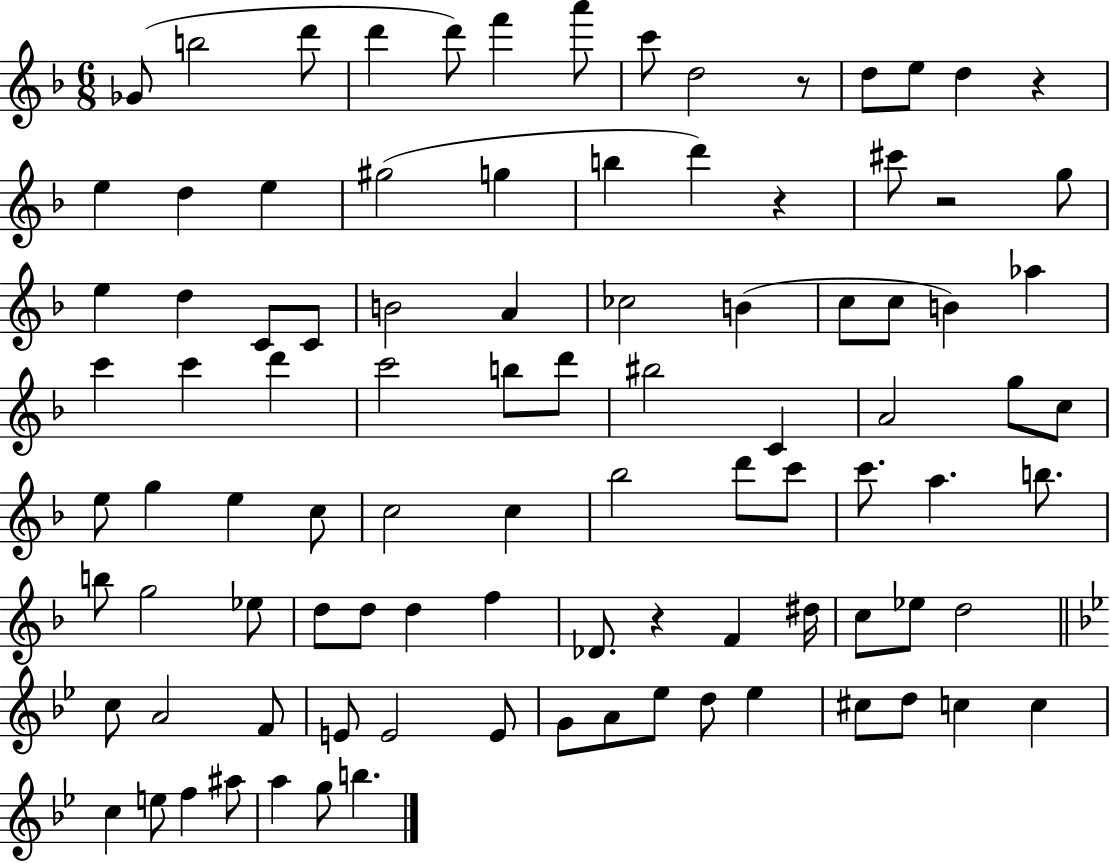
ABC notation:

X:1
T:
M:6/8
L:1/8
K:F
(_G =b4 d' | d'2 d') f'2 a' | c' d4 z | d e d2 z2 |
e2 d2 e2 | (^g4 =g2 | =b2 d'2) z2 | ^c' z4 g |
e2 d2 C C | =B4 A2 | _c4 (=B2 | c c =B2) _a2 |
c'2 c'2 d'2 | c'4 =b d' | ^b4 C2 | A4 g c |
e g2 e2 c | c4 c2 | b4 d' c' | c'3/2 a3 =b3/2 |
=b g4 _e | d d d2 f2 | _D3/2 z2 F2 ^d/2 | c _e d4 ||
K:Gm
c A4 F | =E =E4 =E | G A e d e2 | ^c d =c2 =c2 |
c2 =e f2 ^a | a2 g =b3 |]